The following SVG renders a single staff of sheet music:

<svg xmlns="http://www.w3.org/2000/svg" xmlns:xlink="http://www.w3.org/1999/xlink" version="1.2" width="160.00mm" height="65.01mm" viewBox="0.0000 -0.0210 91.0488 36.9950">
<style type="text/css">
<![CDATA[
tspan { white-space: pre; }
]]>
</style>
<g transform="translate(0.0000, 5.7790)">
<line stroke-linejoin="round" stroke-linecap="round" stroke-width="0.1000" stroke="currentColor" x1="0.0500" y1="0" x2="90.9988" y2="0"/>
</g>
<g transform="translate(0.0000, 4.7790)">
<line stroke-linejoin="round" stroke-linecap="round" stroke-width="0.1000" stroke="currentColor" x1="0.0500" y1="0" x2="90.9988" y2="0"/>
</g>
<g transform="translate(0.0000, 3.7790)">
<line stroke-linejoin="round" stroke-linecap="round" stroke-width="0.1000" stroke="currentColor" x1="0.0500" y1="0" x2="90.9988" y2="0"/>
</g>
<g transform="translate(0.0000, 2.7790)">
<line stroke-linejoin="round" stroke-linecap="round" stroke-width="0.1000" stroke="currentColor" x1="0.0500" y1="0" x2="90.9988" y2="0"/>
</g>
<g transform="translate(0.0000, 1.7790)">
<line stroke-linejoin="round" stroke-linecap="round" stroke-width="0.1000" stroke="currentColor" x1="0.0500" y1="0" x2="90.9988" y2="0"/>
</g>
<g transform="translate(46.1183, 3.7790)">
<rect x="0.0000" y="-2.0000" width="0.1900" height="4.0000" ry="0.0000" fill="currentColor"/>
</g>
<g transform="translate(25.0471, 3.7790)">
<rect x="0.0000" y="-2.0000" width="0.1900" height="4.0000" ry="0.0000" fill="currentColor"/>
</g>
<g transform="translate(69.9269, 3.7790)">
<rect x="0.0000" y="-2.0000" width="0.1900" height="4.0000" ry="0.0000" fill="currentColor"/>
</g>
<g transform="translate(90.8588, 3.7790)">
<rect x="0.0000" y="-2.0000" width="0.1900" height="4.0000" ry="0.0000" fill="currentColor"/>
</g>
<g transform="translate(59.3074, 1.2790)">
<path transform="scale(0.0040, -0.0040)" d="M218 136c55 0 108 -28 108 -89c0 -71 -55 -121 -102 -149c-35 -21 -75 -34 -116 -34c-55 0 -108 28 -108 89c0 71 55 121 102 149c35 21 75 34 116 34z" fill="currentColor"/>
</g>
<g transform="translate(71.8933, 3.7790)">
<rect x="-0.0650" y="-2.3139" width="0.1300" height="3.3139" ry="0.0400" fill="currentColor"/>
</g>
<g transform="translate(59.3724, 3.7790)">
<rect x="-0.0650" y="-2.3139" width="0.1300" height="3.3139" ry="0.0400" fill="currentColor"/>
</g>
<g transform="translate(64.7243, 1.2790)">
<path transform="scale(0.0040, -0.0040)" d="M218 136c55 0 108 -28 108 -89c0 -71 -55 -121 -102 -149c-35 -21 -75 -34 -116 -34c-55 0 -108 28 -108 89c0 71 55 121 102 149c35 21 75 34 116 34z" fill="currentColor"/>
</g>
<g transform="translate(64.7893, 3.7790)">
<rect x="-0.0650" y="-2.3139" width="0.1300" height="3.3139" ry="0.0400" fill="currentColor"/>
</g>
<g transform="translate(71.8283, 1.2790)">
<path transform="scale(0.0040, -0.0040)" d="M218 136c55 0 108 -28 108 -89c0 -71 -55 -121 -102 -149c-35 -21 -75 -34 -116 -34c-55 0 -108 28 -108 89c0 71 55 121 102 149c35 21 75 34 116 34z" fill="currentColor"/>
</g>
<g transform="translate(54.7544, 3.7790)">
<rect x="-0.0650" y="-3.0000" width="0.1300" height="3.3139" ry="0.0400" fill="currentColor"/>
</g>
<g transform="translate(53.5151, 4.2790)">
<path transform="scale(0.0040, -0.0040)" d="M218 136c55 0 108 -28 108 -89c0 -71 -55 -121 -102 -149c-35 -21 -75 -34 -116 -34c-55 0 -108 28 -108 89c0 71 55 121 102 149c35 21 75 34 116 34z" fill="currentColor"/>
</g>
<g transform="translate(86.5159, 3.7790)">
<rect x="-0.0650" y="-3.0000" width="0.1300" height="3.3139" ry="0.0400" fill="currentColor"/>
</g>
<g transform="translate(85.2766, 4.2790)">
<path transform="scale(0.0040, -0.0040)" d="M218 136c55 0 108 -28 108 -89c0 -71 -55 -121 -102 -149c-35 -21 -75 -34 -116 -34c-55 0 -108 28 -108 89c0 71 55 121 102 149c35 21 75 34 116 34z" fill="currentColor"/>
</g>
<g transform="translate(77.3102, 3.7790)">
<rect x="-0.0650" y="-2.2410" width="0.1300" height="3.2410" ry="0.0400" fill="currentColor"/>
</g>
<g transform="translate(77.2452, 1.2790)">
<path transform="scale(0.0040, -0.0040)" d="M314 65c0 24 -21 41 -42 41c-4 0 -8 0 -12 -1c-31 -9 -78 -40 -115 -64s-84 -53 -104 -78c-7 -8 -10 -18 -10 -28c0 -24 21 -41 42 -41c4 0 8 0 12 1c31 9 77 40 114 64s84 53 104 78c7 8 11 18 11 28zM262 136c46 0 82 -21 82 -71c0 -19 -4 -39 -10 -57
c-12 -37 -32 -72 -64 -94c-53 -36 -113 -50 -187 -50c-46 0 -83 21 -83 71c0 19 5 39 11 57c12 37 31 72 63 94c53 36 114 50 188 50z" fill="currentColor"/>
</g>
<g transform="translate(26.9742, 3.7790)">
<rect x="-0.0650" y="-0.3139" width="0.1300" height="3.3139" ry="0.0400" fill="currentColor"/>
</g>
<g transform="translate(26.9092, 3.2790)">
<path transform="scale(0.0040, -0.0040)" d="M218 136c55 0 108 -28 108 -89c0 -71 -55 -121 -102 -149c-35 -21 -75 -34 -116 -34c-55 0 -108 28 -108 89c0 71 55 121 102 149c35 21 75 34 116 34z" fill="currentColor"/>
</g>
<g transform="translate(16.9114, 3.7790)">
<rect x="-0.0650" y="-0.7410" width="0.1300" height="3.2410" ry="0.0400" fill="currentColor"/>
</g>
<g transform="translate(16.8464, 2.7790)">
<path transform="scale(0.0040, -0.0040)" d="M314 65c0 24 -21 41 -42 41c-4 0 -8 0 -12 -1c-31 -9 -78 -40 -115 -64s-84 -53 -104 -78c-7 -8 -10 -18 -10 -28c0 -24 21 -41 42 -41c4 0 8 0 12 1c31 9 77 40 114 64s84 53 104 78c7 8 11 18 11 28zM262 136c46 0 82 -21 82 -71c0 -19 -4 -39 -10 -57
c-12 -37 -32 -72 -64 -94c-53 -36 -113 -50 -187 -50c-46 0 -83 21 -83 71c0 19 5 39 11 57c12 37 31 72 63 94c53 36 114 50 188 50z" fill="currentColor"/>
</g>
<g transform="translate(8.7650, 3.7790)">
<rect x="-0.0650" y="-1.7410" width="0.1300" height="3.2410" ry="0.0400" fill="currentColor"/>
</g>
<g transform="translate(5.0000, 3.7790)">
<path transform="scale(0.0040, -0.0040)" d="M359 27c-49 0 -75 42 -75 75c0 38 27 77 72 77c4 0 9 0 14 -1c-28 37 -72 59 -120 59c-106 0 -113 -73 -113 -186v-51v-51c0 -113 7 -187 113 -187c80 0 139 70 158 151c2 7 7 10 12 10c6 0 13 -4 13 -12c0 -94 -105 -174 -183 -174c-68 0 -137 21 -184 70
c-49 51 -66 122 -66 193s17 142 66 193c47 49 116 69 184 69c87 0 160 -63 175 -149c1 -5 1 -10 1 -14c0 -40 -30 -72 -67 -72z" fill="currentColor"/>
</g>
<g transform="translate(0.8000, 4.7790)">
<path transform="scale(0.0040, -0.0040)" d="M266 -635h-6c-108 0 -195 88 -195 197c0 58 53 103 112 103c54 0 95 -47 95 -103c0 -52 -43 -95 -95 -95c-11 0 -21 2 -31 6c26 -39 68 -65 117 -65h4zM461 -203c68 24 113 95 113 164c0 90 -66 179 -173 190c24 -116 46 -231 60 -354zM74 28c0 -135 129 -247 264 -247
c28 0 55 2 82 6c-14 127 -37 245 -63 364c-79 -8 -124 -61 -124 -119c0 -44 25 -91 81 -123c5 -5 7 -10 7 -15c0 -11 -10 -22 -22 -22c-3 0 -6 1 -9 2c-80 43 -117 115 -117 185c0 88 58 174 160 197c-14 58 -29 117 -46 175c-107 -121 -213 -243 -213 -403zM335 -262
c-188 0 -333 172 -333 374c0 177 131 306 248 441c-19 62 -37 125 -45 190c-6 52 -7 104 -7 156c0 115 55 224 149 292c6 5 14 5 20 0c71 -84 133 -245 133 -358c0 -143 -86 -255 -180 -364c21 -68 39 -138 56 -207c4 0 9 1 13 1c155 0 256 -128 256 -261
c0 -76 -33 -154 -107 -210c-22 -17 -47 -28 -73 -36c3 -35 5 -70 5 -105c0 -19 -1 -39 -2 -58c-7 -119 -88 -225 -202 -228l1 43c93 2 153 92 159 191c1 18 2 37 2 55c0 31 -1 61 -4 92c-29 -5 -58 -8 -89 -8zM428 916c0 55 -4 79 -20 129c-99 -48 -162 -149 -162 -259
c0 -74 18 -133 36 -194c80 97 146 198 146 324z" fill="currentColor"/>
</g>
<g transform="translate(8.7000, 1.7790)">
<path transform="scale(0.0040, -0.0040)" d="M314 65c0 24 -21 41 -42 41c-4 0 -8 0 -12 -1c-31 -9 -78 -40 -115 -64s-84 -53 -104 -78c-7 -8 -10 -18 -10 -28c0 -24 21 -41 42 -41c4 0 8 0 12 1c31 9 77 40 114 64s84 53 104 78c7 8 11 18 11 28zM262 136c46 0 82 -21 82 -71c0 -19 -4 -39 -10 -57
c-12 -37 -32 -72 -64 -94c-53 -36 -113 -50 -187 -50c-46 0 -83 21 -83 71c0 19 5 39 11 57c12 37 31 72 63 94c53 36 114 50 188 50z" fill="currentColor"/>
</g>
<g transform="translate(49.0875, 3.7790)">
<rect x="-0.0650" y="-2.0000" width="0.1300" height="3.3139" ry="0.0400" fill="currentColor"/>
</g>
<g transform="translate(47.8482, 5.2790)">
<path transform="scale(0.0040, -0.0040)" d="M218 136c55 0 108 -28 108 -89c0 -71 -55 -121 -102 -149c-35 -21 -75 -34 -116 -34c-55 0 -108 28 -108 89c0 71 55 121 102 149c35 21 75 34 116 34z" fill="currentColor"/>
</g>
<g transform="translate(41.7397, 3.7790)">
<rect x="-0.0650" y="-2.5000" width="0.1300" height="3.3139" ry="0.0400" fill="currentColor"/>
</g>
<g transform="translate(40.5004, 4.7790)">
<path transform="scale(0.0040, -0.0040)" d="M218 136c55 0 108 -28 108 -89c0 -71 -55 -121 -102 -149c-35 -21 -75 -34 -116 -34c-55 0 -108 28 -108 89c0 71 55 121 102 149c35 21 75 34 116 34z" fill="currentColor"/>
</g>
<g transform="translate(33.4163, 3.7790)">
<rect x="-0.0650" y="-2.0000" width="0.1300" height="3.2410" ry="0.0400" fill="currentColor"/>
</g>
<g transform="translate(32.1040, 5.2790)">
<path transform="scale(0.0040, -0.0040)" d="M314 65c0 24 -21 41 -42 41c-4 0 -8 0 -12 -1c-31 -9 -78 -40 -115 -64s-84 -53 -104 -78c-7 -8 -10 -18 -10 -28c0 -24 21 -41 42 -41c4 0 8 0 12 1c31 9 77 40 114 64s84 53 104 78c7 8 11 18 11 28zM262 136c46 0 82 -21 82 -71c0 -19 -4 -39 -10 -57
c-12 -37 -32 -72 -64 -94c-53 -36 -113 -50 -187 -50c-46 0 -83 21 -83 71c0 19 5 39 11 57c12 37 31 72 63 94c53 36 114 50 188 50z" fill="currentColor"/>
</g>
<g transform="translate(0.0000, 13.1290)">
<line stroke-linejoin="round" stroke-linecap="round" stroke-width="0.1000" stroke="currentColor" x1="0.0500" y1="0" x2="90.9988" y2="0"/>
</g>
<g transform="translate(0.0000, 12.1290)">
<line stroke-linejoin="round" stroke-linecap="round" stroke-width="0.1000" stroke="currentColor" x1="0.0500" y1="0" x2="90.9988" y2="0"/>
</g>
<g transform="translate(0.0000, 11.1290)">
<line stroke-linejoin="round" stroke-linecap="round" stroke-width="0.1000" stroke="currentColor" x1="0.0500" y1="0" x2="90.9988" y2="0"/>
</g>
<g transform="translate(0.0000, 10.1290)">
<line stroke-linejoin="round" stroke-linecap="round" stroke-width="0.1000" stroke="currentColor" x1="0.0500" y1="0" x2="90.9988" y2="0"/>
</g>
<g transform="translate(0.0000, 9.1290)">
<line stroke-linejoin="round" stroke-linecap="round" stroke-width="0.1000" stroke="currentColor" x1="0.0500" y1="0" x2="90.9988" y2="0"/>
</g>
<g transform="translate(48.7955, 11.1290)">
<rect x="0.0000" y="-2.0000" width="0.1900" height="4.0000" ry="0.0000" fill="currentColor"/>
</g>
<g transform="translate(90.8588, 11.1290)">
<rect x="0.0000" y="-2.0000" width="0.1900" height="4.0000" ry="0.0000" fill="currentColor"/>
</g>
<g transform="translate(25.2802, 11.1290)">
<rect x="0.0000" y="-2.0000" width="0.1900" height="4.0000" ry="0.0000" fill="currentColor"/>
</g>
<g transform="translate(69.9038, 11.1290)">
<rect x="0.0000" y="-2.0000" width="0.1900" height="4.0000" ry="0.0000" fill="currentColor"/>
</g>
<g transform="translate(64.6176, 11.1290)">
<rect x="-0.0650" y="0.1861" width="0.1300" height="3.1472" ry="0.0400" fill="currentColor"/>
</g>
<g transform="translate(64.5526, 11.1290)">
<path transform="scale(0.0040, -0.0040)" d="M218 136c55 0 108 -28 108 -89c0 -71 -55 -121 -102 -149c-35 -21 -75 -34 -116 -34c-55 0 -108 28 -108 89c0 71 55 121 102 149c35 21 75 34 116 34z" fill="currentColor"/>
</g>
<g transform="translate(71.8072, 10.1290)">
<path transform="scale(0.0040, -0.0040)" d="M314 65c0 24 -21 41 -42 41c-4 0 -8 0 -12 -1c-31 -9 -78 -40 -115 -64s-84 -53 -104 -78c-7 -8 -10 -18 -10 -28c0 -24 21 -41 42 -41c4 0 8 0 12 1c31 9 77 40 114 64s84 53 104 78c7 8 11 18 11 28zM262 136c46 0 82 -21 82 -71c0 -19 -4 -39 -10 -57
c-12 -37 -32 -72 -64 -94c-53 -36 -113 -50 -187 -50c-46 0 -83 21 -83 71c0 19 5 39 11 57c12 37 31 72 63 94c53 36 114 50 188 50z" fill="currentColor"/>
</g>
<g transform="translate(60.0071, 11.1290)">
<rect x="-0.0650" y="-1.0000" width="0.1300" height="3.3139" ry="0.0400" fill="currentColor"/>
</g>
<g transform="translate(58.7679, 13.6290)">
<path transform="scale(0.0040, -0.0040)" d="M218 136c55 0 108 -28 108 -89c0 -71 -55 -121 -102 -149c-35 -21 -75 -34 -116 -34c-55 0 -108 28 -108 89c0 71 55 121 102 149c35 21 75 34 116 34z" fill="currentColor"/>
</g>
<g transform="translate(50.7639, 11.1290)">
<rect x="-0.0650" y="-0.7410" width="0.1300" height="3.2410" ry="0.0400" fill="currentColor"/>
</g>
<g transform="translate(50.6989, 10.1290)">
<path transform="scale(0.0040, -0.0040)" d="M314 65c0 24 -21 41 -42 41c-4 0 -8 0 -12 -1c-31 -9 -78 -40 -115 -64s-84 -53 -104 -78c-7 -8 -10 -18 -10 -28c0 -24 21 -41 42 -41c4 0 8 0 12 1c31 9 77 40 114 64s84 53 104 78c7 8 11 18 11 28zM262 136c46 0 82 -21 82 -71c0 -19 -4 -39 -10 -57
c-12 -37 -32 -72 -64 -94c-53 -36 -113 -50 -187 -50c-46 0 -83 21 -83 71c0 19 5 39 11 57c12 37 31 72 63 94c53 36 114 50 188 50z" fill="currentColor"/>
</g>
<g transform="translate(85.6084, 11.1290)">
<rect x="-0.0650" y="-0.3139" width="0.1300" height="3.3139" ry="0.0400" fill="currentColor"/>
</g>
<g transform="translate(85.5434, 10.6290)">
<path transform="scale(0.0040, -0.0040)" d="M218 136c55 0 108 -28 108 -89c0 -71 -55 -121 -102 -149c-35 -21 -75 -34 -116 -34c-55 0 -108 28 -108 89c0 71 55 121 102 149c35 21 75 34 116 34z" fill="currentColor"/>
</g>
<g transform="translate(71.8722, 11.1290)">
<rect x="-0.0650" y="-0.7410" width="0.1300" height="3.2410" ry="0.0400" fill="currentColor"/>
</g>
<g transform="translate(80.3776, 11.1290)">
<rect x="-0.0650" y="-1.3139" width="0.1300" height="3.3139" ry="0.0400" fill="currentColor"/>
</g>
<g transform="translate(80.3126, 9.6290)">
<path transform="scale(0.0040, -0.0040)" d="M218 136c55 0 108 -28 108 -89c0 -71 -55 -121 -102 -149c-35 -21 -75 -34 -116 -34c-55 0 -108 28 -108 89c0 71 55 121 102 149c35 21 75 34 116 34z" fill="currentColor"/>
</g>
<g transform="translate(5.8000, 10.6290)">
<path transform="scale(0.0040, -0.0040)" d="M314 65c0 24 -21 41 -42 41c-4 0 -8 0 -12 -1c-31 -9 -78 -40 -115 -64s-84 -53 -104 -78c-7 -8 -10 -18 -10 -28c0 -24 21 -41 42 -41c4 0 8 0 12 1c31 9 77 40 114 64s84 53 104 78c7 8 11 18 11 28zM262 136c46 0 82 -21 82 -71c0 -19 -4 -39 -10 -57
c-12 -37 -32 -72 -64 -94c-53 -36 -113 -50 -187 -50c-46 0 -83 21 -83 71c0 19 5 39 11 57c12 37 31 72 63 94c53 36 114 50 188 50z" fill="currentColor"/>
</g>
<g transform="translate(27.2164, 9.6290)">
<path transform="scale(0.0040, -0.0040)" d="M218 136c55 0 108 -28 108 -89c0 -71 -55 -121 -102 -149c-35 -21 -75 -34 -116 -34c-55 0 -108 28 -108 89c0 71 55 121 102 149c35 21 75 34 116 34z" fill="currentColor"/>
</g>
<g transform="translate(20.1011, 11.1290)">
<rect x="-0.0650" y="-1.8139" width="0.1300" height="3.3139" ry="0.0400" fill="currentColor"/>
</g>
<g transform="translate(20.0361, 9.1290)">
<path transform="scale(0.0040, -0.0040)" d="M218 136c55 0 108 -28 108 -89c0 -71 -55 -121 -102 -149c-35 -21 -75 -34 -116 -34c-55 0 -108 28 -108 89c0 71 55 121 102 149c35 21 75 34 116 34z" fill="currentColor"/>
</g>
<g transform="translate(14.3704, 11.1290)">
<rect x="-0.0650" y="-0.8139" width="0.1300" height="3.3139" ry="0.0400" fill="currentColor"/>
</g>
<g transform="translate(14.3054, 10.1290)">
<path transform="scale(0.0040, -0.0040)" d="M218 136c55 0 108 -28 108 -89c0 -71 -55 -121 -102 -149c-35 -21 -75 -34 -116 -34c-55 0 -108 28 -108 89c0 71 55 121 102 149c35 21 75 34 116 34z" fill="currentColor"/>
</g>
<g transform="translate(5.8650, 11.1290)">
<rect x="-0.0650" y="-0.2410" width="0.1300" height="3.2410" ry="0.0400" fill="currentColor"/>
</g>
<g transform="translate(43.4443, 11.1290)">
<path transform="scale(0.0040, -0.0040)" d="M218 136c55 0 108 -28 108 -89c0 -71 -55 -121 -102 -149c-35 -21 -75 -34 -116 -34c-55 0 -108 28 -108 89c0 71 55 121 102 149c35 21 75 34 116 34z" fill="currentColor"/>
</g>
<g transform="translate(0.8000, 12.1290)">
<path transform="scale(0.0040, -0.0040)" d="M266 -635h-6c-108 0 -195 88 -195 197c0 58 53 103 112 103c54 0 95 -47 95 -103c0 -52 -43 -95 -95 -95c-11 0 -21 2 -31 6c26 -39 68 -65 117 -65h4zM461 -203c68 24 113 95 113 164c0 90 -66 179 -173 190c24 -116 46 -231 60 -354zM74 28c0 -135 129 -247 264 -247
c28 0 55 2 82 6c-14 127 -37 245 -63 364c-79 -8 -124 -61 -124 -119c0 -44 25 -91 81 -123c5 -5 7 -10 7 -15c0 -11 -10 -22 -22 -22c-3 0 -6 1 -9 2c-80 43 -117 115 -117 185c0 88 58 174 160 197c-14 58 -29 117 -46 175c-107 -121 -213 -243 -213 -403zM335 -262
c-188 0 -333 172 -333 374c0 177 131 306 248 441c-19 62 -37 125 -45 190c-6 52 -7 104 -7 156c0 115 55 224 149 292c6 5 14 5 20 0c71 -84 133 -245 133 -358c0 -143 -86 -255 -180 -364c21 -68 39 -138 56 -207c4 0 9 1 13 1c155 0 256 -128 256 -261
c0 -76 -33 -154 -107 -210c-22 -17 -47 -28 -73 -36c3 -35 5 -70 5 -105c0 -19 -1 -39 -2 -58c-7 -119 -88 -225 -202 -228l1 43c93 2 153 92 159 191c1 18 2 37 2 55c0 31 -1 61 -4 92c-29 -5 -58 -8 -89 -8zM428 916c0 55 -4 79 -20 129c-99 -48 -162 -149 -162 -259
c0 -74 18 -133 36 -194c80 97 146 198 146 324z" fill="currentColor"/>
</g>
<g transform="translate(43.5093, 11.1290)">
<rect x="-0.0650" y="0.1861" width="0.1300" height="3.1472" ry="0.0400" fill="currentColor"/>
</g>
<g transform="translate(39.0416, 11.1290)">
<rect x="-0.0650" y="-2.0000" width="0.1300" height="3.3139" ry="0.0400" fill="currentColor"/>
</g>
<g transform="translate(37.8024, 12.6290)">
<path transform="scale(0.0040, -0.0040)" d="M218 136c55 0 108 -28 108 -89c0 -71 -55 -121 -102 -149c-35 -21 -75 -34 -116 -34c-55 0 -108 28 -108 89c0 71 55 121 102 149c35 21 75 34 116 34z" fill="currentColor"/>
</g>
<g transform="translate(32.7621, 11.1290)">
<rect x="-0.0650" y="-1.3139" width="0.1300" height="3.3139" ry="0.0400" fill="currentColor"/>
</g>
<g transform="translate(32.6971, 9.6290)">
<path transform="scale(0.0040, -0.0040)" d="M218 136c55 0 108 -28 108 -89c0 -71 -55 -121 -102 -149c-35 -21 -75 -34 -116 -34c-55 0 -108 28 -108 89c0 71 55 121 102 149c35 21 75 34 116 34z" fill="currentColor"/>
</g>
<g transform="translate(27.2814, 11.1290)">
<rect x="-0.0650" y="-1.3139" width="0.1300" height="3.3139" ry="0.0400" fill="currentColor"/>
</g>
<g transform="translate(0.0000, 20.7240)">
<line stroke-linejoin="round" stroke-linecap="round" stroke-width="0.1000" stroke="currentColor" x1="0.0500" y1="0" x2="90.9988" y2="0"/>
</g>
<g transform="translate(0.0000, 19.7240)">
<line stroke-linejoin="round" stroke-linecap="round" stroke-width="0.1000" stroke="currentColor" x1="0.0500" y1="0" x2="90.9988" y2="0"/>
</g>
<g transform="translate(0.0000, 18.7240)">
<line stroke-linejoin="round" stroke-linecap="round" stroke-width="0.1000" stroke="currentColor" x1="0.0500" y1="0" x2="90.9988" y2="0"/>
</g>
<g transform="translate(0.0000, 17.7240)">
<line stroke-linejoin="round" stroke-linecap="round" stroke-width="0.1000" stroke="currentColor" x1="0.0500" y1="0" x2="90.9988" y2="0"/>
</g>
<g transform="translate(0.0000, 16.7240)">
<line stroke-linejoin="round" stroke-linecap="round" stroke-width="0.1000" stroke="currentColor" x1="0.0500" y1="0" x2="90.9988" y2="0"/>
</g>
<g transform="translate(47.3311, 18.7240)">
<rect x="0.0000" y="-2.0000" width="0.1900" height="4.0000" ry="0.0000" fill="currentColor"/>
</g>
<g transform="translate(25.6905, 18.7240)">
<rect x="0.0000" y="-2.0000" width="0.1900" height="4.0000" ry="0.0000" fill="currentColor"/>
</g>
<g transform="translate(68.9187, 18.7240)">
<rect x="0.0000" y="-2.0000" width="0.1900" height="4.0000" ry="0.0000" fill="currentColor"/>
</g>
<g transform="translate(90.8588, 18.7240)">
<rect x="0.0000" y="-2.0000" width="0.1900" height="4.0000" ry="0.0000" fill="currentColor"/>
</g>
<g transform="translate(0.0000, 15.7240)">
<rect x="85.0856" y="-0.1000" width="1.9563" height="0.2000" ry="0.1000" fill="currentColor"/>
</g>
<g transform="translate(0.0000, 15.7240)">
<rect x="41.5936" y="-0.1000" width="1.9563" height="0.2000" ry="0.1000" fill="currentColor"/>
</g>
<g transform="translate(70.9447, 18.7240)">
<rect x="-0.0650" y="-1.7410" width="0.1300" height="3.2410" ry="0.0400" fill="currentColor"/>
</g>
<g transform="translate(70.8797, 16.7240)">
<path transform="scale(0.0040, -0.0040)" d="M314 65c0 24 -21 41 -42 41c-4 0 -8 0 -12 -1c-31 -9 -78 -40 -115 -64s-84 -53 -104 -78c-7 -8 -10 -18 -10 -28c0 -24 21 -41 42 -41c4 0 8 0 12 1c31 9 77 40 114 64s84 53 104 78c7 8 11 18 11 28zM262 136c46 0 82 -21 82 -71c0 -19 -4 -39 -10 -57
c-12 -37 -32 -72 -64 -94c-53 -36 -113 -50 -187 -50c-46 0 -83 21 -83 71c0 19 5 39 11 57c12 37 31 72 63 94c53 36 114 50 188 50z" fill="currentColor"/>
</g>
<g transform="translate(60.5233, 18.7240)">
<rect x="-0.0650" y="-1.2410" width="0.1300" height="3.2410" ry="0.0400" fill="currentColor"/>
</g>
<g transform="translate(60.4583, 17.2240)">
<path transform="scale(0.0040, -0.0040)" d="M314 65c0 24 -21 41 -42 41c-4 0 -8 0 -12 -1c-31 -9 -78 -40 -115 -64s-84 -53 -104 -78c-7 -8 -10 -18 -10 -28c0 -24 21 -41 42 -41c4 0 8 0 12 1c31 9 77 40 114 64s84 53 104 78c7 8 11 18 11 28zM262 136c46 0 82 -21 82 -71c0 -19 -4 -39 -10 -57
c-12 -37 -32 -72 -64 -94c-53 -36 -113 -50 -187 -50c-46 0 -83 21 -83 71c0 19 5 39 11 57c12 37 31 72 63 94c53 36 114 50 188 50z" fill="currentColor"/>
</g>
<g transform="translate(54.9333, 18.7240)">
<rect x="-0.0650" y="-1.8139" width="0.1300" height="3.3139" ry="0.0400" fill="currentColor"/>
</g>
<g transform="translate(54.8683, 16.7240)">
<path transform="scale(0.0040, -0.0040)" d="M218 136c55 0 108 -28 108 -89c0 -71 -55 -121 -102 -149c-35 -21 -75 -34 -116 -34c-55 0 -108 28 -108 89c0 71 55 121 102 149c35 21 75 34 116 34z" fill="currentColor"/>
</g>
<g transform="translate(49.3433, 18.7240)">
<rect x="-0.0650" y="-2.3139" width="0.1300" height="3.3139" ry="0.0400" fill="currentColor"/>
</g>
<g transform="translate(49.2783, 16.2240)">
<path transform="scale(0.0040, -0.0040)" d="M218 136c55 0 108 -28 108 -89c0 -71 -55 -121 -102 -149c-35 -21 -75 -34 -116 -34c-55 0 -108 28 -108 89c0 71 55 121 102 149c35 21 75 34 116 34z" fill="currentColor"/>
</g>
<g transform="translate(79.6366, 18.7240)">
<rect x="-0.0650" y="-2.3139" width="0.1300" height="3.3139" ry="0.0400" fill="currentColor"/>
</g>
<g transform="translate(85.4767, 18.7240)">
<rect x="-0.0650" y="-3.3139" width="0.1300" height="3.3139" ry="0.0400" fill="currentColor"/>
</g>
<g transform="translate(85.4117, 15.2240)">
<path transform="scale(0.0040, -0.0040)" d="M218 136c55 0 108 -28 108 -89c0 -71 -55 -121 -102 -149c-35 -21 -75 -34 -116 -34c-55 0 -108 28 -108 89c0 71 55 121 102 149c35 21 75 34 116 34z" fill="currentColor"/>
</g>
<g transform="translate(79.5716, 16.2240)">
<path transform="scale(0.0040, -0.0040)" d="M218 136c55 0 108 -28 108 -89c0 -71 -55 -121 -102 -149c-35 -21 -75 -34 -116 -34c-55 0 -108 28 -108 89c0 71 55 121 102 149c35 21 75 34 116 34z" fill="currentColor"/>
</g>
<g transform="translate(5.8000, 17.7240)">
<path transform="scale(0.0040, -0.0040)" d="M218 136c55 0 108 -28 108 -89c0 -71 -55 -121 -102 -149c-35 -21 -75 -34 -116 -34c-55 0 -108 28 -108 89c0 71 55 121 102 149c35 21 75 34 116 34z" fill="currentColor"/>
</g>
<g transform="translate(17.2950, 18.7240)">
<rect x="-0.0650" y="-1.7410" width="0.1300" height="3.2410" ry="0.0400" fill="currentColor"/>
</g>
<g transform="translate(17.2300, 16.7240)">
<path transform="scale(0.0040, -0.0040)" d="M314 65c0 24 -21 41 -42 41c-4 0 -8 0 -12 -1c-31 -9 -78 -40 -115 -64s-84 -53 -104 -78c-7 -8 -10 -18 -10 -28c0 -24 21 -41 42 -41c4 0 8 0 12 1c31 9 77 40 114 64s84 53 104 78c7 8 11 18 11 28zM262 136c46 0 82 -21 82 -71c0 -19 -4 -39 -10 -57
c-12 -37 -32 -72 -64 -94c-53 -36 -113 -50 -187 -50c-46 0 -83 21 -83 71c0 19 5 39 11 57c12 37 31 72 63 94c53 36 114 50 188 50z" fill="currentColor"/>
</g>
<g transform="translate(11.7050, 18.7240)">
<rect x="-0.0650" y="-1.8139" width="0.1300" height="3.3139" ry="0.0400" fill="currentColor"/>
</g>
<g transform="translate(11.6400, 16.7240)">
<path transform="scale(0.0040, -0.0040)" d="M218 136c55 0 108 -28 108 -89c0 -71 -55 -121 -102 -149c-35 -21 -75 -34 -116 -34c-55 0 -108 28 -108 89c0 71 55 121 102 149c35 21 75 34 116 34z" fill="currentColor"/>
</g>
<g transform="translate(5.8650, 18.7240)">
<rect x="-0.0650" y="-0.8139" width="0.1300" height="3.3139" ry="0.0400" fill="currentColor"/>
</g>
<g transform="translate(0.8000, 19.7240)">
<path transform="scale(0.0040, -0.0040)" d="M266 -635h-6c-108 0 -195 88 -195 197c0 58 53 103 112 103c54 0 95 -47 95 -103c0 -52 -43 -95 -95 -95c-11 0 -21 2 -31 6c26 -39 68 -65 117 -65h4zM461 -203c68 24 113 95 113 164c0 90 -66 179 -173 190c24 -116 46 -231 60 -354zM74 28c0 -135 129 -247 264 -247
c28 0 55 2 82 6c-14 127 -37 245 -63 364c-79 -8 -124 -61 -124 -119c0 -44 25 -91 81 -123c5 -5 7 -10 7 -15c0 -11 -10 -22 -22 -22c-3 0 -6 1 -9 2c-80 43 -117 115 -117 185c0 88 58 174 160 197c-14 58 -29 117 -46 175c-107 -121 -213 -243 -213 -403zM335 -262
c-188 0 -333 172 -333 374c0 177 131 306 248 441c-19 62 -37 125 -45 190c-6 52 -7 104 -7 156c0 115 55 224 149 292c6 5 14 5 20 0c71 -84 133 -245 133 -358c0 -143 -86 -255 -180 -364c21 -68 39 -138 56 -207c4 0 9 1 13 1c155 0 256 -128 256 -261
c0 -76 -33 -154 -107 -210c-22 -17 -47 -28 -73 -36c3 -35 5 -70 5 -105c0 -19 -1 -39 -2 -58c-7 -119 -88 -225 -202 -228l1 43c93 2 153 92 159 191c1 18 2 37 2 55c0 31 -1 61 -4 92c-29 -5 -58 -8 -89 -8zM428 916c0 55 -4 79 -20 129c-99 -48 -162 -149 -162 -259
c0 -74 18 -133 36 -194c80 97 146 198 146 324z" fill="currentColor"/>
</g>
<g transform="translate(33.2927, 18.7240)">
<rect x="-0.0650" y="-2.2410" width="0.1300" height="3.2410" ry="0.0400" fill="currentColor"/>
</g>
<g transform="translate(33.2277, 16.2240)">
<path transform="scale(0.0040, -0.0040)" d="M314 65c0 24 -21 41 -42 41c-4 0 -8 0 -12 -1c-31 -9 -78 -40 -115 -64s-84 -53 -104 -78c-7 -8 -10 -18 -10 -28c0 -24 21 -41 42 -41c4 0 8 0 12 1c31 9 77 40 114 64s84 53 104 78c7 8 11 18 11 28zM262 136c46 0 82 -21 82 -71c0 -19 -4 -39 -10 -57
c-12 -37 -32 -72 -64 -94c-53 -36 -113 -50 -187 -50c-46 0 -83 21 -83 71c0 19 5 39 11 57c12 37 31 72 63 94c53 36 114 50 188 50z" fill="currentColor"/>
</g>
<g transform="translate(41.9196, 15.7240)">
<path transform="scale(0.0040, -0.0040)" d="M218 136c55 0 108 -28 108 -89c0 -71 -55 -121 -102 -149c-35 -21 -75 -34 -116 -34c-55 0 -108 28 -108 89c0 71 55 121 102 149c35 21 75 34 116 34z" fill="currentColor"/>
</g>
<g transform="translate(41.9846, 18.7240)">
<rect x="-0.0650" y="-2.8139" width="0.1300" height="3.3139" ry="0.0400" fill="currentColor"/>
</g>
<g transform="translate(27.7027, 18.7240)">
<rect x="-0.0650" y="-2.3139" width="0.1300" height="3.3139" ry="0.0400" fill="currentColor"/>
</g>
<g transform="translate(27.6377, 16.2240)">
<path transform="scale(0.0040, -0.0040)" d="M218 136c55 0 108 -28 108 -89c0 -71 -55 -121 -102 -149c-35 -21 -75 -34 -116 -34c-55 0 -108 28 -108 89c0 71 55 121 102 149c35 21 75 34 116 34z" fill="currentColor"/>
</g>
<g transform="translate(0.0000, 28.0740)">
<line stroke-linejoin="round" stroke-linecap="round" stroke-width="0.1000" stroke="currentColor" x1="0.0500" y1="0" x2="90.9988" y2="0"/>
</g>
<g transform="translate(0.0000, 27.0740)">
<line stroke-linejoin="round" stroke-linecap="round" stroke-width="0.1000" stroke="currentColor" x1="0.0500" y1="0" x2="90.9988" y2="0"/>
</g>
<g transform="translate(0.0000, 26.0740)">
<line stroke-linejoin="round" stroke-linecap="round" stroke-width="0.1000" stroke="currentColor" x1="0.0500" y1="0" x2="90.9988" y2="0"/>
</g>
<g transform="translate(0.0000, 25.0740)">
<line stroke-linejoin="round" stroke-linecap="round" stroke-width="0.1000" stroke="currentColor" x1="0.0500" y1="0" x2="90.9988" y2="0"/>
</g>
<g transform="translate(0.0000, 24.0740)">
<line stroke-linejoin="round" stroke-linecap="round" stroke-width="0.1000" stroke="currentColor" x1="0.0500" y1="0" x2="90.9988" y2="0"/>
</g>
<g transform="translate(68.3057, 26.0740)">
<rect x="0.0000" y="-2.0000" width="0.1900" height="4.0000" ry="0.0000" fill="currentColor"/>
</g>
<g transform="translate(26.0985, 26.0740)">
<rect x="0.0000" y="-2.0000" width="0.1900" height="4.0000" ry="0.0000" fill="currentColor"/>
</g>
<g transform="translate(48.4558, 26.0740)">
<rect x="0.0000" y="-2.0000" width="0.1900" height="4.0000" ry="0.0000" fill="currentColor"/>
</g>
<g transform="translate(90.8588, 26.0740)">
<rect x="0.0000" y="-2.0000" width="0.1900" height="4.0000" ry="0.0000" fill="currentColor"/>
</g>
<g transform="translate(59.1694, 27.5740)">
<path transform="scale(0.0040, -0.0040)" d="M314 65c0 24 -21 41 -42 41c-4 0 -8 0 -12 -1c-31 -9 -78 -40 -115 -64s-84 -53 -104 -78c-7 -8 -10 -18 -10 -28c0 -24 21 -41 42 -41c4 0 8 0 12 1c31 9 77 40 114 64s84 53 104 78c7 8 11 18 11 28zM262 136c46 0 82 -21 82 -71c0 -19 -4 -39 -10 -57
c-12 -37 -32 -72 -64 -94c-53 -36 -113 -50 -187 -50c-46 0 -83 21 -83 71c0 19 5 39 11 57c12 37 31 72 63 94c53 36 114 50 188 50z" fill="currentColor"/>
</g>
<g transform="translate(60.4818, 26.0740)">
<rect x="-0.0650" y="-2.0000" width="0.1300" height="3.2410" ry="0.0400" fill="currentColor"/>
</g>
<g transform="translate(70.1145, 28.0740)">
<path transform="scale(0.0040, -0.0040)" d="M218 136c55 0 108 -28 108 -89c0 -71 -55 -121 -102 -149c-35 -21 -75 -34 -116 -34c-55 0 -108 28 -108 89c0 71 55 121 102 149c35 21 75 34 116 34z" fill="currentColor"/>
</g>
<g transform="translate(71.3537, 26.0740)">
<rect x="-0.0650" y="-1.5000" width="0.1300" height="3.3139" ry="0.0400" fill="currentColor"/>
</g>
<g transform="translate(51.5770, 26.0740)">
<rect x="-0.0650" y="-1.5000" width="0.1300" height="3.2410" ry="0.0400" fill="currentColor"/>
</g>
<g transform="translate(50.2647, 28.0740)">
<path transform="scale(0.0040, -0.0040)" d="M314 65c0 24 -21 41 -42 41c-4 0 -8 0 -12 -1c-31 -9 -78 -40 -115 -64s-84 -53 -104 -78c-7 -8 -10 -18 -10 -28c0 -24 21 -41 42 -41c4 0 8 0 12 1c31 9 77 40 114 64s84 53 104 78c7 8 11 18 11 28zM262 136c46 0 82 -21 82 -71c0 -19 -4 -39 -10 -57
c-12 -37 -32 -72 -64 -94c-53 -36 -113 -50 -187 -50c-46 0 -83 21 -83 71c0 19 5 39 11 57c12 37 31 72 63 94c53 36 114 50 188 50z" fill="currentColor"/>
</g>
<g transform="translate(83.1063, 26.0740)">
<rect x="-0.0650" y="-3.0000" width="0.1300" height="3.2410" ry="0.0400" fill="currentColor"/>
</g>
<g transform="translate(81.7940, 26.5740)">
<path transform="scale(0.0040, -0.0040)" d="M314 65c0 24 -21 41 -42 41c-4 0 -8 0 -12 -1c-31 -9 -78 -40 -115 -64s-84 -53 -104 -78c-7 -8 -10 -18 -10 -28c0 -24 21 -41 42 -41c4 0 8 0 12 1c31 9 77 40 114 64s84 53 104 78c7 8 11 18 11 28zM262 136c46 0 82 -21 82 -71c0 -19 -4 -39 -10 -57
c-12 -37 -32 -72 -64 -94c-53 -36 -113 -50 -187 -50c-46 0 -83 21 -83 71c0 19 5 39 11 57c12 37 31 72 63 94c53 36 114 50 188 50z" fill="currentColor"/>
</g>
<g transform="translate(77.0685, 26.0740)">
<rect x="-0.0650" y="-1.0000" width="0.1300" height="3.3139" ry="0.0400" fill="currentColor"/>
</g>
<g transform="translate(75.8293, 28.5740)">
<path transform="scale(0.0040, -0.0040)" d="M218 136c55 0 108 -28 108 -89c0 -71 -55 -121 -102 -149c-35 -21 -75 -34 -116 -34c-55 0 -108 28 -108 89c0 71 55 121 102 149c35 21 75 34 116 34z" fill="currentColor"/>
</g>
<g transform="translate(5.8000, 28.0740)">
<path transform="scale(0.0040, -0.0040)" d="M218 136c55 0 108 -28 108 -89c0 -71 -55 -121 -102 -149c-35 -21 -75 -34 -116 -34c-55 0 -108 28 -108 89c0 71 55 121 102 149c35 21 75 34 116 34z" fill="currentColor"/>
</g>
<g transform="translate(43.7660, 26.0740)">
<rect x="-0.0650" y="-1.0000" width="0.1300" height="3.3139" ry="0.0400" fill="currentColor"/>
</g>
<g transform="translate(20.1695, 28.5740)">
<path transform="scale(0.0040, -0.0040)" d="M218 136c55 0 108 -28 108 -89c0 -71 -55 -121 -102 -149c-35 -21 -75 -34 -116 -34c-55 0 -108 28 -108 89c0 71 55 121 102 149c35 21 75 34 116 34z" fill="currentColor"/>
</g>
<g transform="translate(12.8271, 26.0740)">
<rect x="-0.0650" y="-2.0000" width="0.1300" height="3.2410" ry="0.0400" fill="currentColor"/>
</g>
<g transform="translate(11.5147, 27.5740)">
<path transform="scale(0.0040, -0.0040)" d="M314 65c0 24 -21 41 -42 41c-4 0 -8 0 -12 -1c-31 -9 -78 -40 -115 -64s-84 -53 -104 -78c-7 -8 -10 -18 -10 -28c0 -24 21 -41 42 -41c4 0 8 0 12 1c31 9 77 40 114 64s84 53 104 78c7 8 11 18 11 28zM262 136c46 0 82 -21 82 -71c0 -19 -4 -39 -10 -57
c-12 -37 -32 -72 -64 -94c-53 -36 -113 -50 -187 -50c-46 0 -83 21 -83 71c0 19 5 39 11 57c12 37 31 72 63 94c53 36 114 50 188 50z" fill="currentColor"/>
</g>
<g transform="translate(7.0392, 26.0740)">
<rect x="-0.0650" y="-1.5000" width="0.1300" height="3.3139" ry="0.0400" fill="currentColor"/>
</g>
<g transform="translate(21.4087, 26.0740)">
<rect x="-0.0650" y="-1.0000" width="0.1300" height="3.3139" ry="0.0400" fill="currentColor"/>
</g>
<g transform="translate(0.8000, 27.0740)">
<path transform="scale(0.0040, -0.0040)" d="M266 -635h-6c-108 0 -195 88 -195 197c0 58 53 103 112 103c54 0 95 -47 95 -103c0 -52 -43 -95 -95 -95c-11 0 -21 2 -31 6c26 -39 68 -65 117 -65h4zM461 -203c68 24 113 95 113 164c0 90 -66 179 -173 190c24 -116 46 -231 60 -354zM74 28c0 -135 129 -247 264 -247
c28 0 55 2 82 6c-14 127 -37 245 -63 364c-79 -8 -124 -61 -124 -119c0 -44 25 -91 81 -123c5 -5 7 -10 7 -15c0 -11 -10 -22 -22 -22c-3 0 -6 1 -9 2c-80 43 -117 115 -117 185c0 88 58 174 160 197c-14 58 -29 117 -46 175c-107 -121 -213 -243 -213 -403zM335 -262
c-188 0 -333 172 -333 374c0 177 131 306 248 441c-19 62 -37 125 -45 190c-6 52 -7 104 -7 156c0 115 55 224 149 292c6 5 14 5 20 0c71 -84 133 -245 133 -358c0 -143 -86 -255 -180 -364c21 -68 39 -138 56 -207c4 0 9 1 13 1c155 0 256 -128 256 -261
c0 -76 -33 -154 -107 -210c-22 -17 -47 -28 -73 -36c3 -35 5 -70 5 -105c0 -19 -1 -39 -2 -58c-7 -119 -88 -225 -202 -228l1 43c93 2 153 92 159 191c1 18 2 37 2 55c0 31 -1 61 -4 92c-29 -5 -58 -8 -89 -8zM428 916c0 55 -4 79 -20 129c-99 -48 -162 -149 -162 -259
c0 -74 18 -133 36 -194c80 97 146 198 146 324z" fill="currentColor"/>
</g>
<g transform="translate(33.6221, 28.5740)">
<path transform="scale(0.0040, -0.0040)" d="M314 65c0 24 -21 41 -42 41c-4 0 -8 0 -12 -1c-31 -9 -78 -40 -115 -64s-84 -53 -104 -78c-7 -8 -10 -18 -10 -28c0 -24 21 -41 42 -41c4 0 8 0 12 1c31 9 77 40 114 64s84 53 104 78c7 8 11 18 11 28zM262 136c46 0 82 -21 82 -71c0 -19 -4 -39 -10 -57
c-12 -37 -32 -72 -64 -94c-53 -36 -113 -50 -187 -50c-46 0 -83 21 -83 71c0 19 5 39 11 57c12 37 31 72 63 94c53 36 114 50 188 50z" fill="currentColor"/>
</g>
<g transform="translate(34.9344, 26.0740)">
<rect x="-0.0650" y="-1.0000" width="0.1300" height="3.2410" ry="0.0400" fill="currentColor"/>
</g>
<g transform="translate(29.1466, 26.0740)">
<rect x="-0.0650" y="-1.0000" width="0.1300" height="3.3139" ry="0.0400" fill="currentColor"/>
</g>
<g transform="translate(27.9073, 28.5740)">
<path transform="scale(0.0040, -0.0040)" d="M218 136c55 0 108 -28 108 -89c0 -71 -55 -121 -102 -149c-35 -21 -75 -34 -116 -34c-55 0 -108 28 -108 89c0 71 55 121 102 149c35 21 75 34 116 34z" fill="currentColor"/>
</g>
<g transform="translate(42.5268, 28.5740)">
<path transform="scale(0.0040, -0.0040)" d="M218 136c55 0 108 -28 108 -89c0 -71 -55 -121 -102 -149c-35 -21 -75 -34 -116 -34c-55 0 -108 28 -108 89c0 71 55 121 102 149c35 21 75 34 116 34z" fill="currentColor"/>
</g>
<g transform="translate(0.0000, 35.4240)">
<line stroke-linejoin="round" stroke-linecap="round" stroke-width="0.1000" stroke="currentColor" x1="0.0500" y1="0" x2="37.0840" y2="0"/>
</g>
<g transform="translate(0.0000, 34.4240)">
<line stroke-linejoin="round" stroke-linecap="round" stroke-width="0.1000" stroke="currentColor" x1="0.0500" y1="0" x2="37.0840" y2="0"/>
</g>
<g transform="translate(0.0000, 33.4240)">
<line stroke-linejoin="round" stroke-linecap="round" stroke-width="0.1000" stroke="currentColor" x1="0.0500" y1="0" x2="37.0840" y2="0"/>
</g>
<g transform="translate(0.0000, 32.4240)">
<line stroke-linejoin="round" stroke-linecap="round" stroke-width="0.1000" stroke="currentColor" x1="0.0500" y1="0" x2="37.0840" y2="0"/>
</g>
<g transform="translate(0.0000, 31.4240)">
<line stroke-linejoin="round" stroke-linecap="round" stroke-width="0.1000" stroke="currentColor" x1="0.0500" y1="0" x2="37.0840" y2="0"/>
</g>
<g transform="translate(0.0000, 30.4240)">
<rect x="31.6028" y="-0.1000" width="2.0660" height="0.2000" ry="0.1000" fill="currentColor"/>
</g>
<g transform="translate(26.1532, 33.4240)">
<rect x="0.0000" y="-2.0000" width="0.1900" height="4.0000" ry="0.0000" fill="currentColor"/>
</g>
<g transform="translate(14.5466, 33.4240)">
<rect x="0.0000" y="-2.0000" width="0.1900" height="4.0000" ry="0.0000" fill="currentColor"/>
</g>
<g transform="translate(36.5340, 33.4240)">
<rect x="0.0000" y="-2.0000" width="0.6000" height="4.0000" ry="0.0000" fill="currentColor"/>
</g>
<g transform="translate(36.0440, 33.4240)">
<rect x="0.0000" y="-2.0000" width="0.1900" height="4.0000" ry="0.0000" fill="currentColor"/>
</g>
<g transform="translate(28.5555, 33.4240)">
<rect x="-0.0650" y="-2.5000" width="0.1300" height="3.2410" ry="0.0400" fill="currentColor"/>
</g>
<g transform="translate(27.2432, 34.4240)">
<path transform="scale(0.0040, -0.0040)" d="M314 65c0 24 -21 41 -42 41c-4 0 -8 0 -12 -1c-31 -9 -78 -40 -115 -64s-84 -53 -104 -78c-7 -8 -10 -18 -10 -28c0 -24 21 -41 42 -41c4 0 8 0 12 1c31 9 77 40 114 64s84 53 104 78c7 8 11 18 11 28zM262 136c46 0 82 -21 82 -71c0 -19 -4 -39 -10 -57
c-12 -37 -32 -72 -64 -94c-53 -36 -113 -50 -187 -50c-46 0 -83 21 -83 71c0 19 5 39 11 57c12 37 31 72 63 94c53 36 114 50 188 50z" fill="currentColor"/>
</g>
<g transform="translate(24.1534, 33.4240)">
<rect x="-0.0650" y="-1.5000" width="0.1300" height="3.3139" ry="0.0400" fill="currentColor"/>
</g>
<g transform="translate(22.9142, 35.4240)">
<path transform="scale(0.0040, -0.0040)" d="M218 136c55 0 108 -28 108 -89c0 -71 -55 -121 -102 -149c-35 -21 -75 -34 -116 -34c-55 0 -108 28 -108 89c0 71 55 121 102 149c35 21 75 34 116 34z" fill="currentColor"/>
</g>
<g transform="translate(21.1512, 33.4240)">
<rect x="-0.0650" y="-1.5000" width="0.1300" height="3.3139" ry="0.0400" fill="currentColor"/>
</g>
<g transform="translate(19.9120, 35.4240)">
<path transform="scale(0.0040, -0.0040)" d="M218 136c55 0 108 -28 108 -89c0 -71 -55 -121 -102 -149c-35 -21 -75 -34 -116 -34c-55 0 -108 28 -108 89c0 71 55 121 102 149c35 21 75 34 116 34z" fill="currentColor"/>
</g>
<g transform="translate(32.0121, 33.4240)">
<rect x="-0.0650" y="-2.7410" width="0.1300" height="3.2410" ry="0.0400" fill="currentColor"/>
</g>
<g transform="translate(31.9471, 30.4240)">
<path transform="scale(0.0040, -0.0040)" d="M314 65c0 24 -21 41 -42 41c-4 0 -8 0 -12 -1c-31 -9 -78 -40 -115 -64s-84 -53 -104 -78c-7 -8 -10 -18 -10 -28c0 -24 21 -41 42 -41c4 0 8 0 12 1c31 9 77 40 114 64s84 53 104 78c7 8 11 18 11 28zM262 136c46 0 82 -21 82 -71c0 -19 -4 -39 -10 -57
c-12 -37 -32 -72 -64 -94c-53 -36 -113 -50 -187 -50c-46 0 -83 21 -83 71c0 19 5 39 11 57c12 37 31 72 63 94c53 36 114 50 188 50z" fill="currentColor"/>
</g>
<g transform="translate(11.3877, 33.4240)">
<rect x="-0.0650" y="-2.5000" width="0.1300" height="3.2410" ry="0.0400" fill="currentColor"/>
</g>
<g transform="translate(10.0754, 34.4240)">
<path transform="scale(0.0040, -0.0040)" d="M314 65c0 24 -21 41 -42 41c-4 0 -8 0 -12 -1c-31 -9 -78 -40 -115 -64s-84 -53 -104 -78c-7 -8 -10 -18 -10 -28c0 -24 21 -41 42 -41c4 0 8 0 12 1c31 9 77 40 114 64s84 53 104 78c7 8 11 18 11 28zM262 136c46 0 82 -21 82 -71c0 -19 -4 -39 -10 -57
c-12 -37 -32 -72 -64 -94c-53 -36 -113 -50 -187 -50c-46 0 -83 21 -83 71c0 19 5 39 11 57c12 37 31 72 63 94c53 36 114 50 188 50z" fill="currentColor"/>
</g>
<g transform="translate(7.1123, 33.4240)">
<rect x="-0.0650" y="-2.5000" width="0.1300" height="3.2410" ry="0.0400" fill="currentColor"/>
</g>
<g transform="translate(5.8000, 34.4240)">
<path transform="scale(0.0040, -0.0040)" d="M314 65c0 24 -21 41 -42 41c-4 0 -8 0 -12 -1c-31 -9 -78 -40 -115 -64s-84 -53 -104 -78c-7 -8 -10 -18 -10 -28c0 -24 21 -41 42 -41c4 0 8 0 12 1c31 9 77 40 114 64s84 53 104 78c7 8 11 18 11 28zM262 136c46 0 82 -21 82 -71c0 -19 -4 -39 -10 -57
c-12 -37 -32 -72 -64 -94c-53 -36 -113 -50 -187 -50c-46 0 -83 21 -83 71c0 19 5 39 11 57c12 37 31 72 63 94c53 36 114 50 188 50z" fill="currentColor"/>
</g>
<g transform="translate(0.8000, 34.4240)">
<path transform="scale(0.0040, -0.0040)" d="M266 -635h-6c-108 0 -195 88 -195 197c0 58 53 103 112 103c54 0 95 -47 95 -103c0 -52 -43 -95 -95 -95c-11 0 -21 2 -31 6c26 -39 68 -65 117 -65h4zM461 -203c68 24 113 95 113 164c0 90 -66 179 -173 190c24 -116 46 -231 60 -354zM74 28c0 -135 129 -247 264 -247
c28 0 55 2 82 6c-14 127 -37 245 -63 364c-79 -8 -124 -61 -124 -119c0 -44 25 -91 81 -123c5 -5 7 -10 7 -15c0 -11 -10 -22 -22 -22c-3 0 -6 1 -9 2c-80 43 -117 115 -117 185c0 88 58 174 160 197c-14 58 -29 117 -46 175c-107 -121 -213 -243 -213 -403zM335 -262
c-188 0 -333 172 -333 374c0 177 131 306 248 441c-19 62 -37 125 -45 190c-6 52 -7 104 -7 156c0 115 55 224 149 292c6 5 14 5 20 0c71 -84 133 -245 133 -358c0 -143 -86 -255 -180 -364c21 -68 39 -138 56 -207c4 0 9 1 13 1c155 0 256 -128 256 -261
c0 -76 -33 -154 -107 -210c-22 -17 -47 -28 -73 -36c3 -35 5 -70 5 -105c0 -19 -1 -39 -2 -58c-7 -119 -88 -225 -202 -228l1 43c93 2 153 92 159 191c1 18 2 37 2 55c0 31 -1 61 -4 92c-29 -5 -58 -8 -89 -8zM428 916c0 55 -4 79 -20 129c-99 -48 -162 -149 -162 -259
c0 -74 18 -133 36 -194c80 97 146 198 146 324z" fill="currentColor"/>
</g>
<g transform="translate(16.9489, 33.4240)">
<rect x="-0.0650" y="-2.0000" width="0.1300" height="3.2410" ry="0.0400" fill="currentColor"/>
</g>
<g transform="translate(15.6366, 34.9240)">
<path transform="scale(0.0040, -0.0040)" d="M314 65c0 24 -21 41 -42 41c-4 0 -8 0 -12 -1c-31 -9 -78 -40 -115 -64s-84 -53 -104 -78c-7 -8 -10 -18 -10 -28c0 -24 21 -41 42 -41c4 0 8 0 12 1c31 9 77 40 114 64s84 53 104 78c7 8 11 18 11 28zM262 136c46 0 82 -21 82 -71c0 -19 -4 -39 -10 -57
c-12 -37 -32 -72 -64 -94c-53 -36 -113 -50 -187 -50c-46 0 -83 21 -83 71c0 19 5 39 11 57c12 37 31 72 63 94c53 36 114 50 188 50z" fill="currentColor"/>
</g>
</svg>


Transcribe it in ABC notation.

X:1
T:
M:C
L:1/8
K:C
f4 d4 | c2 F4 G2 | F2 A2 g2 g2 | g2 g4 A2 |
c4 d2 f2 | e2 e2 F2 B2 | d4 D2 B2 | d4 e2 c2 |
d2 f2 f4 | g2 g4 a2 | g2 f2 e4 | f4 g2 b2 |
E2 F4 D2 | D2 D4 D2 | E4 F4 | E2 D2 A4 |
G4 G4 | F4 E2 E2 | G4 a4 |]